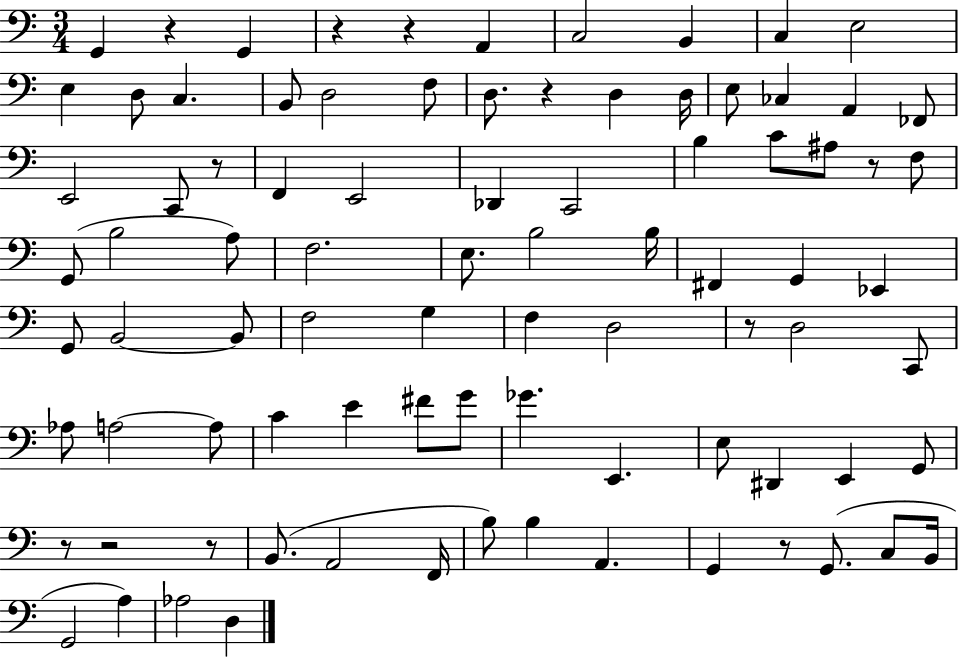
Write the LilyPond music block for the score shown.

{
  \clef bass
  \numericTimeSignature
  \time 3/4
  \key c \major
  g,4 r4 g,4 | r4 r4 a,4 | c2 b,4 | c4 e2 | \break e4 d8 c4. | b,8 d2 f8 | d8. r4 d4 d16 | e8 ces4 a,4 fes,8 | \break e,2 c,8 r8 | f,4 e,2 | des,4 c,2 | b4 c'8 ais8 r8 f8 | \break g,8( b2 a8) | f2. | e8. b2 b16 | fis,4 g,4 ees,4 | \break g,8 b,2~ b,8 | f2 g4 | f4 d2 | r8 d2 c,8 | \break aes8 a2~ a8 | c'4 e'4 fis'8 g'8 | ges'4. e,4. | e8 dis,4 e,4 g,8 | \break r8 r2 r8 | b,8.( a,2 f,16 | b8) b4 a,4. | g,4 r8 g,8.( c8 b,16 | \break g,2 a4) | aes2 d4 | \bar "|."
}